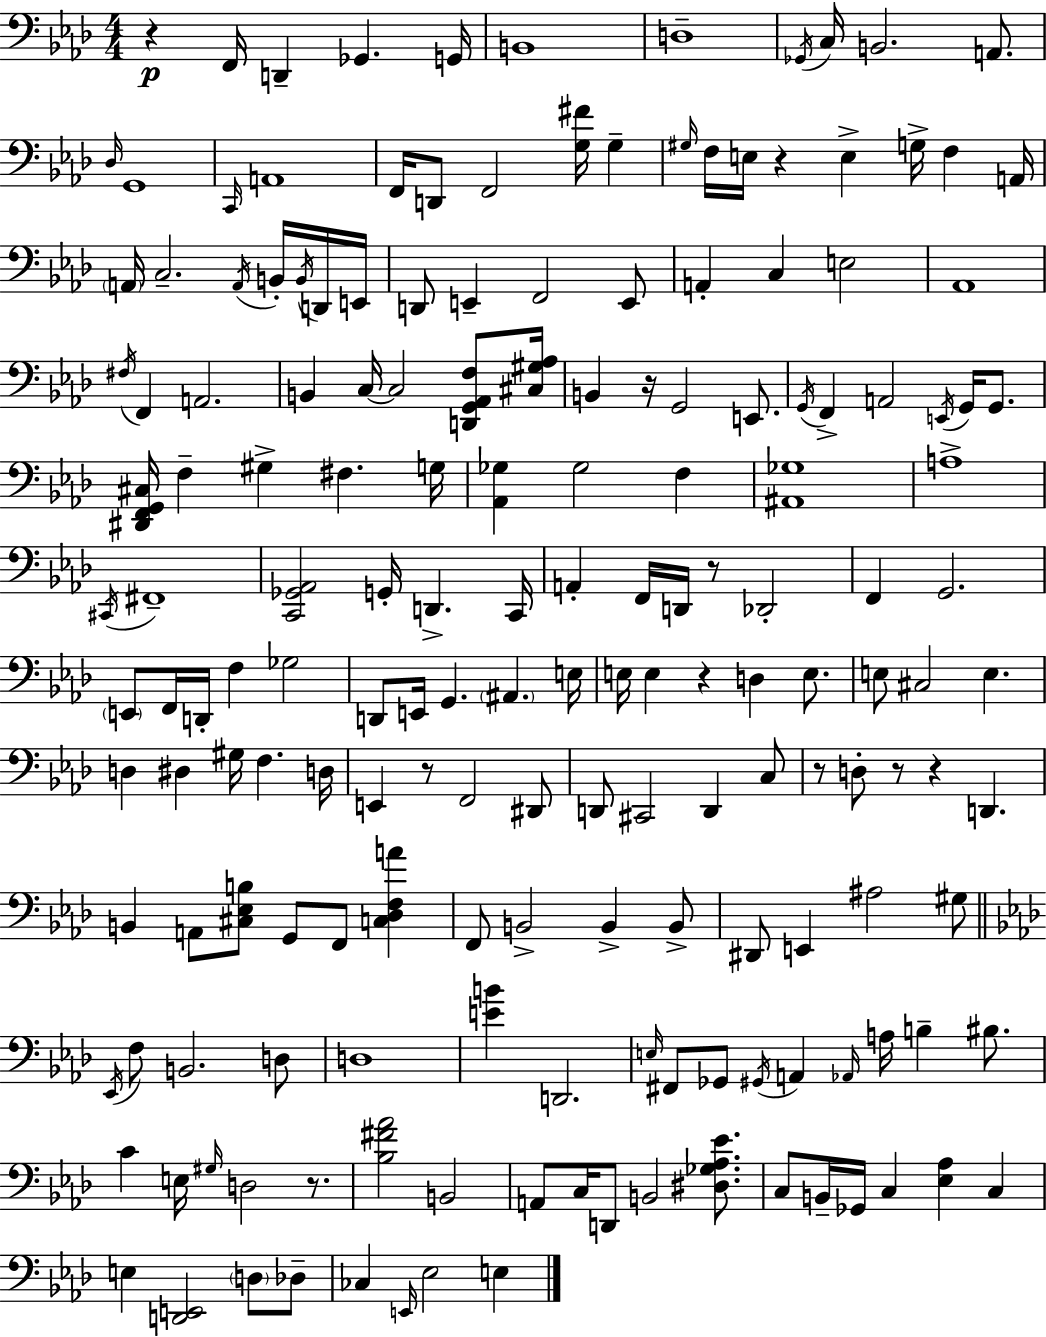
R/q F2/s D2/q Gb2/q. G2/s B2/w D3/w {Gb2/s} C3/s B2/h. A2/e. {Db3/s} G2/w {C2/s} A2/w F2/s D2/e F2/h [G3,F#4]/s G3/q {G#3/s} F3/s E3/s R/q E3/q G3/s F3/q A2/s A2/s C3/h. {A2/s} B2/s {B2/s} D2/s E2/s D2/e E2/q F2/h E2/e A2/q C3/q E3/h Ab2/w {F#3/s} F2/q A2/h. B2/q C3/s C3/h [D2,G2,Ab2,F3]/e [C#3,G#3,Ab3]/s B2/q R/s G2/h E2/e. {G2/s} F2/q A2/h {E2/s} G2/s G2/e. [D#2,F2,G2,C#3]/s F3/q G#3/q F#3/q. G3/s [Ab2,Gb3]/q Gb3/h F3/q [A#2,Gb3]/w A3/w {C#2/s} F#2/w [C2,Gb2,Ab2]/h G2/s D2/q. C2/s A2/q F2/s D2/s R/e Db2/h F2/q G2/h. E2/e F2/s D2/s F3/q Gb3/h D2/e E2/s G2/q. A#2/q. E3/s E3/s E3/q R/q D3/q E3/e. E3/e C#3/h E3/q. D3/q D#3/q G#3/s F3/q. D3/s E2/q R/e F2/h D#2/e D2/e C#2/h D2/q C3/e R/e D3/e R/e R/q D2/q. B2/q A2/e [C#3,Eb3,B3]/e G2/e F2/e [C3,Db3,F3,A4]/q F2/e B2/h B2/q B2/e D#2/e E2/q A#3/h G#3/e {Eb2/s} F3/e B2/h. D3/e D3/w [E4,B4]/q D2/h. {E3/s} F#2/e Gb2/e {G#2/s} A2/q {Ab2/s} A3/s B3/q B#3/e. C4/q E3/s {G#3/s} D3/h R/e. [Bb3,F#4,Ab4]/h B2/h A2/e C3/s D2/e B2/h [D#3,Gb3,Ab3,Eb4]/e. C3/e B2/s Gb2/s C3/q [Eb3,Ab3]/q C3/q E3/q [D2,E2]/h D3/e Db3/e Cb3/q {E2/s} Eb3/h E3/q